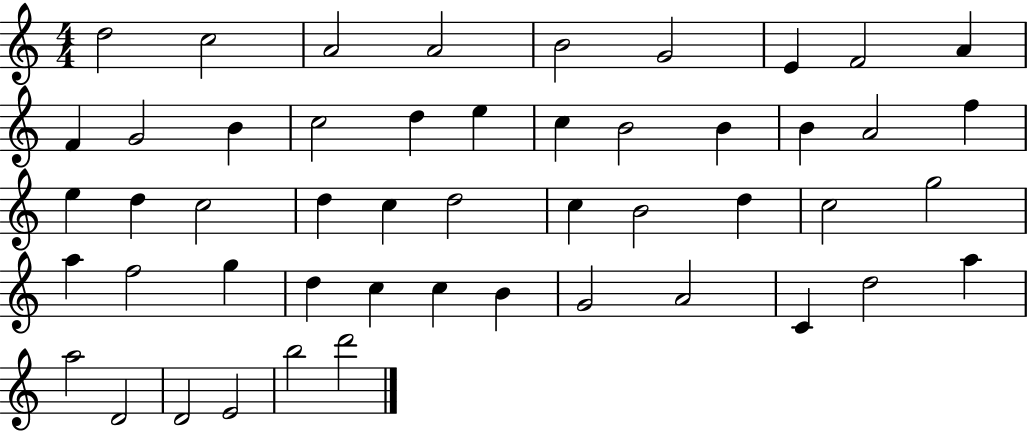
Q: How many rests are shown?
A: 0